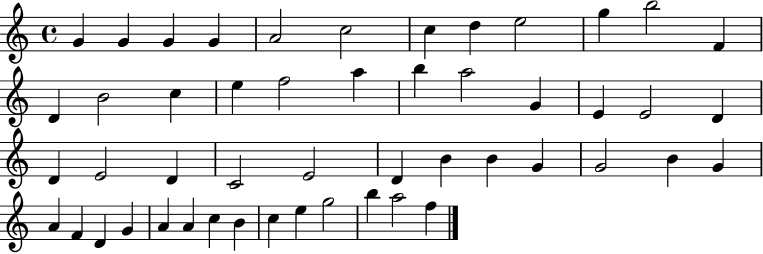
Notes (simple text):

G4/q G4/q G4/q G4/q A4/h C5/h C5/q D5/q E5/h G5/q B5/h F4/q D4/q B4/h C5/q E5/q F5/h A5/q B5/q A5/h G4/q E4/q E4/h D4/q D4/q E4/h D4/q C4/h E4/h D4/q B4/q B4/q G4/q G4/h B4/q G4/q A4/q F4/q D4/q G4/q A4/q A4/q C5/q B4/q C5/q E5/q G5/h B5/q A5/h F5/q